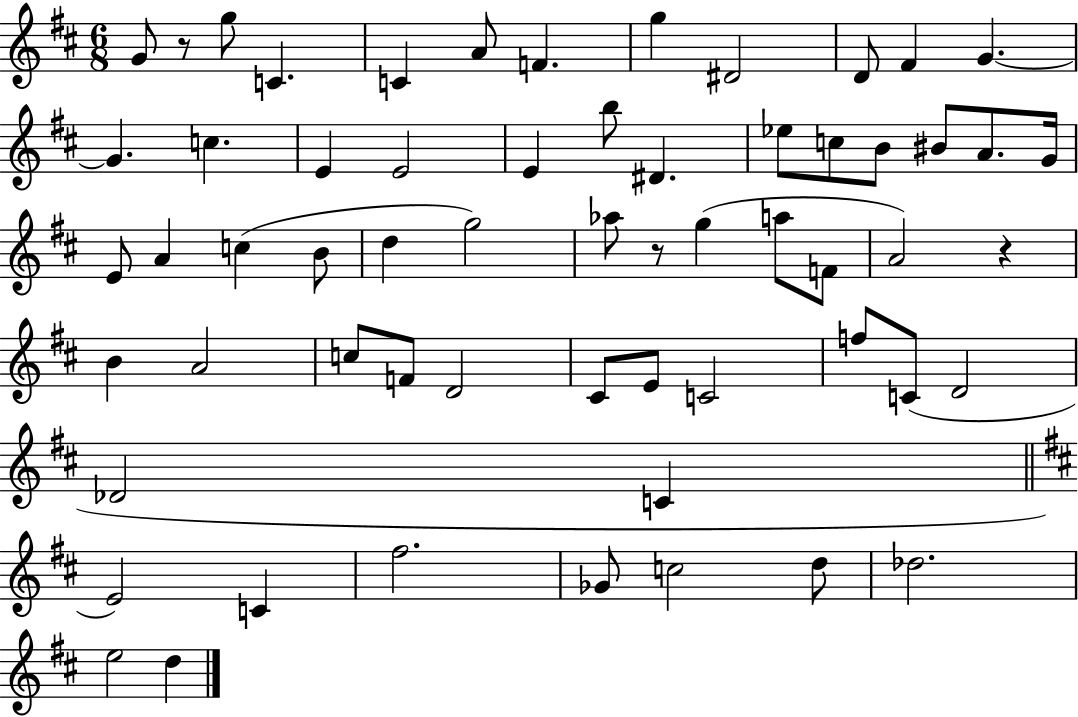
{
  \clef treble
  \numericTimeSignature
  \time 6/8
  \key d \major
  g'8 r8 g''8 c'4. | c'4 a'8 f'4. | g''4 dis'2 | d'8 fis'4 g'4.~ | \break g'4. c''4. | e'4 e'2 | e'4 b''8 dis'4. | ees''8 c''8 b'8 bis'8 a'8. g'16 | \break e'8 a'4 c''4( b'8 | d''4 g''2) | aes''8 r8 g''4( a''8 f'8 | a'2) r4 | \break b'4 a'2 | c''8 f'8 d'2 | cis'8 e'8 c'2 | f''8 c'8( d'2 | \break des'2 c'4 | \bar "||" \break \key b \minor e'2) c'4 | fis''2. | ges'8 c''2 d''8 | des''2. | \break e''2 d''4 | \bar "|."
}